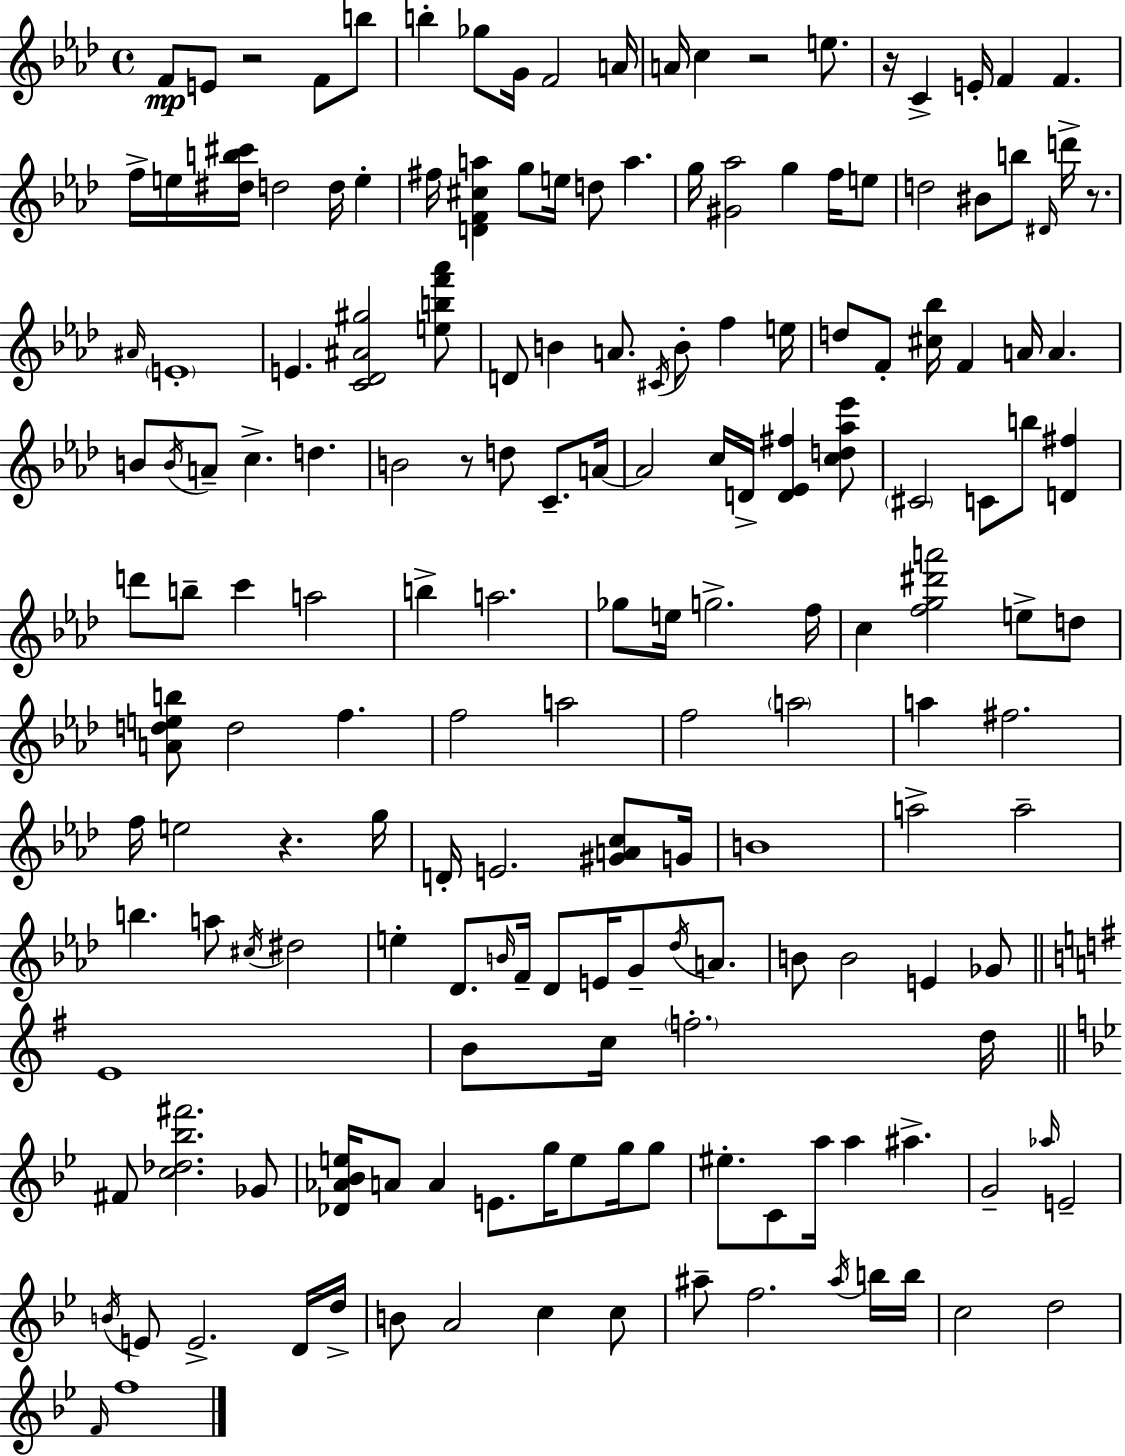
F4/e E4/e R/h F4/e B5/e B5/q Gb5/e G4/s F4/h A4/s A4/s C5/q R/h E5/e. R/s C4/q E4/s F4/q F4/q. F5/s E5/s [D#5,B5,C#6]/s D5/h D5/s E5/q F#5/s [D4,F4,C#5,A5]/q G5/e E5/s D5/e A5/q. G5/s [G#4,Ab5]/h G5/q F5/s E5/e D5/h B#4/e B5/e {D#4/s} D6/s R/e. {A#4/s} E4/w E4/q. [C4,Db4,A#4,G#5]/h [E5,B5,F6,Ab6]/e D4/e B4/q A4/e. {C#4/s} B4/e F5/q E5/s D5/e F4/e [C#5,Bb5]/s F4/q A4/s A4/q. B4/e {B4/s} A4/e C5/q. D5/q. B4/h R/e D5/e C4/e. A4/s A4/h C5/s D4/s [D4,Eb4,F#5]/q [C5,D5,Ab5,Eb6]/e C#4/h C4/e B5/e [D4,F#5]/q D6/e B5/e C6/q A5/h B5/q A5/h. Gb5/e E5/s G5/h. F5/s C5/q [F5,G5,D#6,A6]/h E5/e D5/e [A4,D5,E5,B5]/e D5/h F5/q. F5/h A5/h F5/h A5/h A5/q F#5/h. F5/s E5/h R/q. G5/s D4/s E4/h. [G#4,A4,C5]/e G4/s B4/w A5/h A5/h B5/q. A5/e {C#5/s} D#5/h E5/q Db4/e. {B4/s} F4/s Db4/e E4/s G4/e {Db5/s} A4/e. B4/e B4/h E4/q Gb4/e E4/w B4/e C5/s F5/h. D5/s F#4/e [C5,Db5,Bb5,F#6]/h. Gb4/e [Db4,Ab4,Bb4,E5]/s A4/e A4/q E4/e. G5/s E5/e G5/s G5/e E#5/e. C4/e A5/s A5/q A#5/q. G4/h {Ab5/s} E4/h {B4/s} E4/e E4/h. D4/s D5/s B4/e A4/h C5/q C5/e A#5/e F5/h. {A#5/s} B5/s B5/s C5/h D5/h {F4/s} F5/w